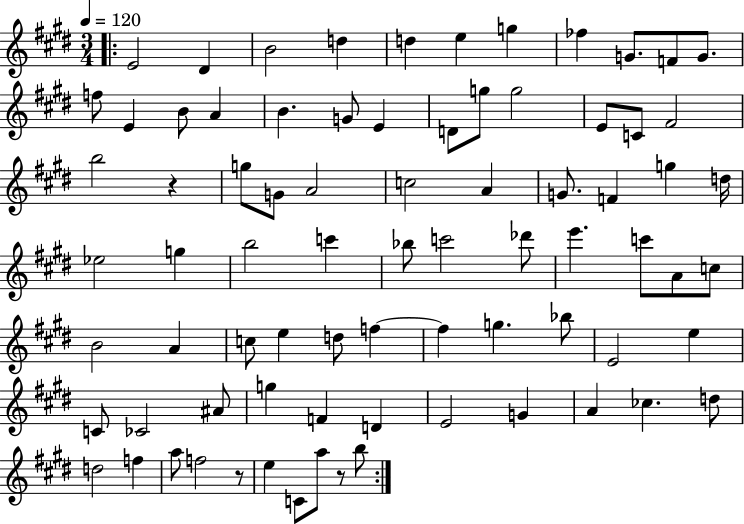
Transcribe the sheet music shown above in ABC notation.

X:1
T:
M:3/4
L:1/8
Q:1/4=120
K:E
|: E4 D2 | B4 =d2 | =d2 e2 =g2 | _f2 =G3/2 =F =G3/2 |
=f E2 B A2 | B3 =G E2 | =D =g =g4 | E =C F4 |
b4 z2 | =g =G A4 | =c4 A2 | =G3/2 =F2 =g2 =d/2 |
_e4 =g2 | b4 =c'2 | _b =c'4 _d' | e'3 =c' A =c |
B4 A2 | =c e2 =d =f2- | =f2 =g3 _b | E4 e2 |
=C _C4 ^A | =g2 =F2 =D2 | E4 =G2 | A2 _c3 =d |
=d4 =f2 | a =f4 z | e2 =C a z b :|